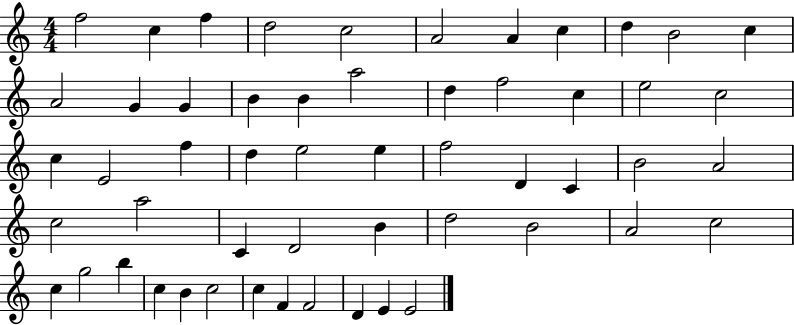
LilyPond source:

{
  \clef treble
  \numericTimeSignature
  \time 4/4
  \key c \major
  f''2 c''4 f''4 | d''2 c''2 | a'2 a'4 c''4 | d''4 b'2 c''4 | \break a'2 g'4 g'4 | b'4 b'4 a''2 | d''4 f''2 c''4 | e''2 c''2 | \break c''4 e'2 f''4 | d''4 e''2 e''4 | f''2 d'4 c'4 | b'2 a'2 | \break c''2 a''2 | c'4 d'2 b'4 | d''2 b'2 | a'2 c''2 | \break c''4 g''2 b''4 | c''4 b'4 c''2 | c''4 f'4 f'2 | d'4 e'4 e'2 | \break \bar "|."
}